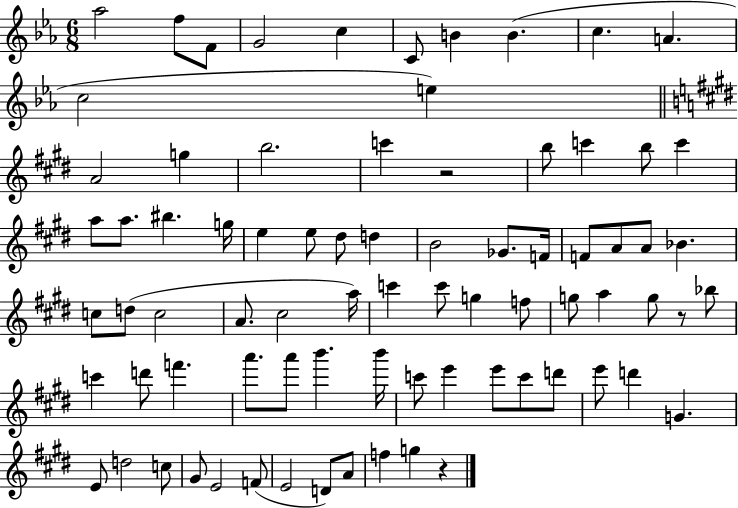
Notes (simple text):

Ab5/h F5/e F4/e G4/h C5/q C4/e B4/q B4/q. C5/q. A4/q. C5/h E5/q A4/h G5/q B5/h. C6/q R/h B5/e C6/q B5/e C6/q A5/e A5/e. B#5/q. G5/s E5/q E5/e D#5/e D5/q B4/h Gb4/e. F4/s F4/e A4/e A4/e Bb4/q. C5/e D5/e C5/h A4/e. C#5/h A5/s C6/q C6/e G5/q F5/e G5/e A5/q G5/e R/e Bb5/e C6/q D6/e F6/q. A6/e. A6/e B6/q. B6/s C6/e E6/q E6/e C6/e D6/e E6/e D6/q G4/q. E4/e D5/h C5/e G#4/e E4/h F4/e E4/h D4/e A4/e F5/q G5/q R/q